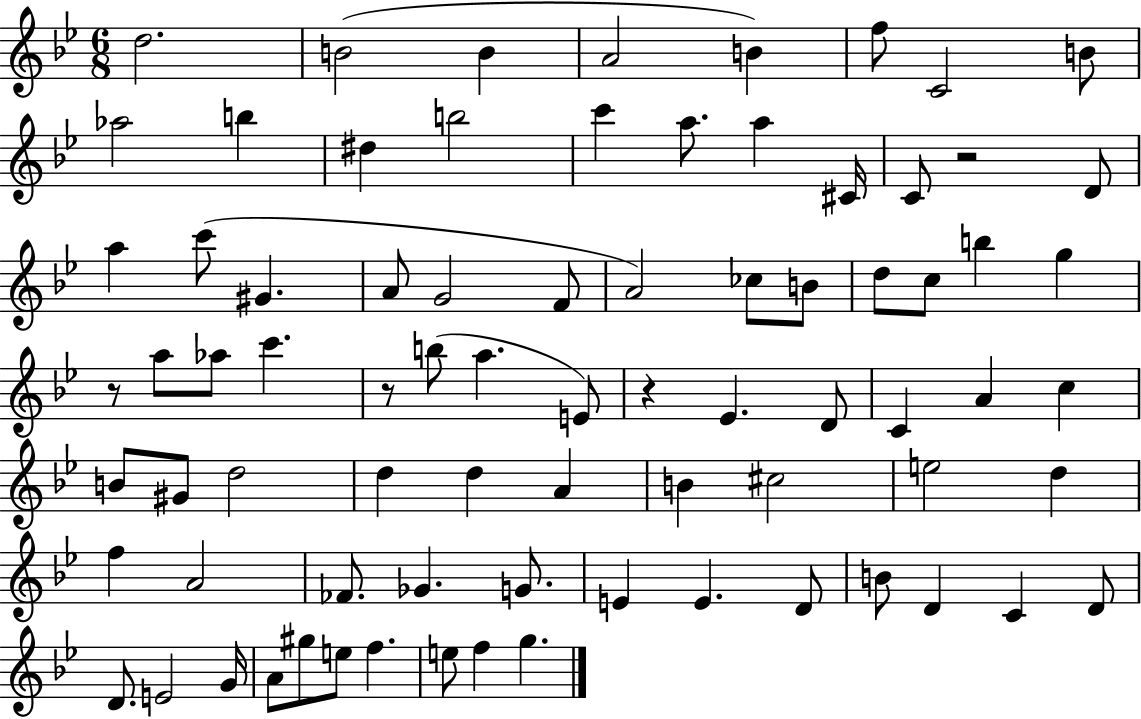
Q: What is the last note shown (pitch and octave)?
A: G5